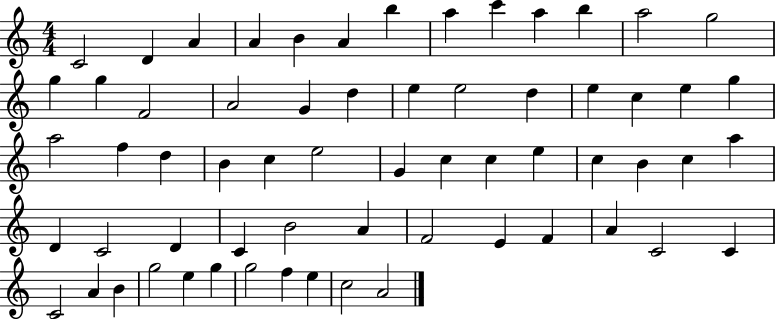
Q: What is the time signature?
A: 4/4